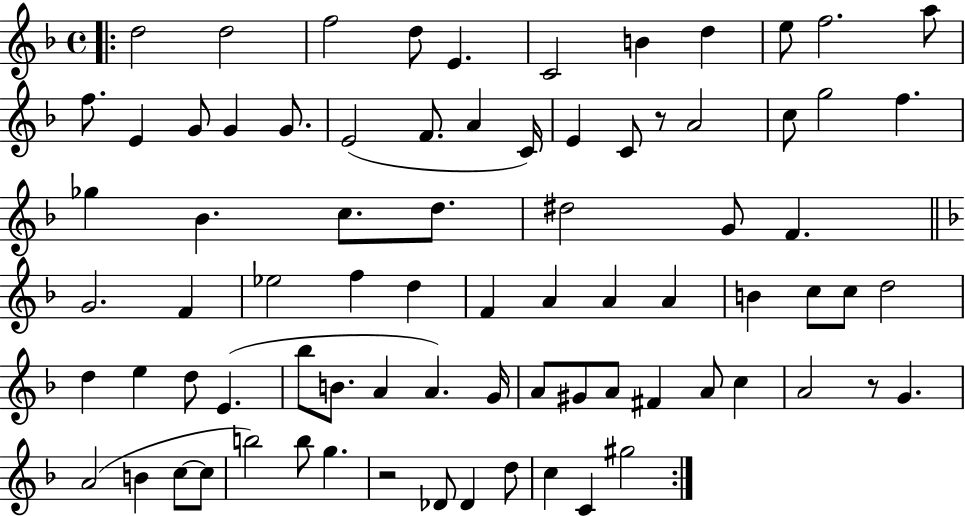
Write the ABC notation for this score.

X:1
T:
M:C
L:1/8
K:F
|: d4 d4 | f4 d E3 | C4 =B2 d2 | e f6 a |
f3/2 E2 G G2 G3/2 | (E4 F3/2 A2 C/2) | E2 C z A4 | c g4 f3 |
_g2 B3 c3/2 d3/2 | ^d4 G F3 ||
K:Dm
G6 F2 | _e4 f2 d2 | F2 A2 A2 A2 | =B2 c c d4 |
d2 e2 d (E3 | b =B3/2 A2 A3) G/2 | A ^G A ^F2 A c2 | A4 z G3 |
(A4 =B2 c- c | =b4) =b g3 | z4 _D _D2 =d | c2 C2 ^g4 :|